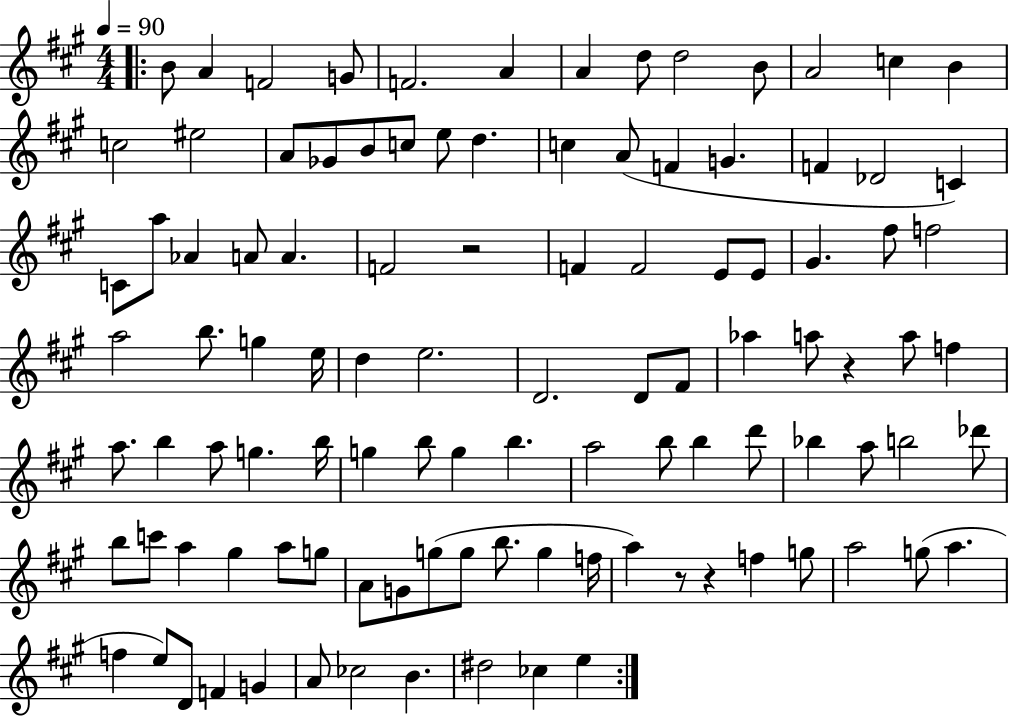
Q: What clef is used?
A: treble